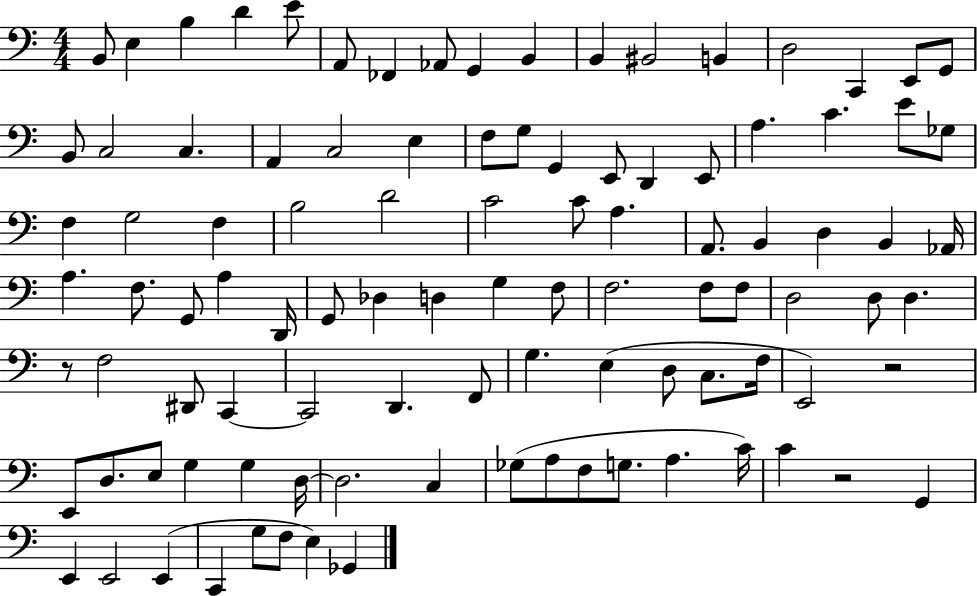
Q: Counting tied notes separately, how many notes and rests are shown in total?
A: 101